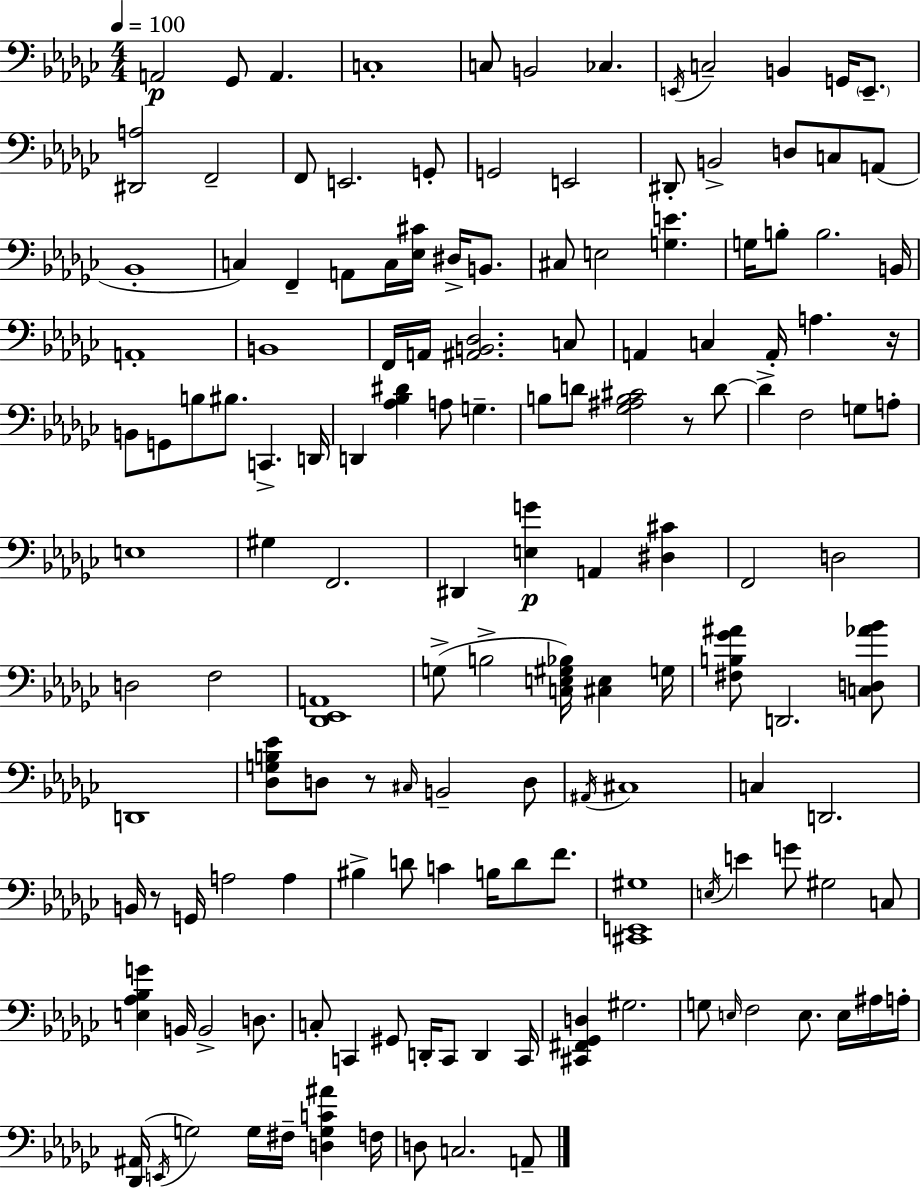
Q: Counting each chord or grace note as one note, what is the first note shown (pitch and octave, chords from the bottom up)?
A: A2